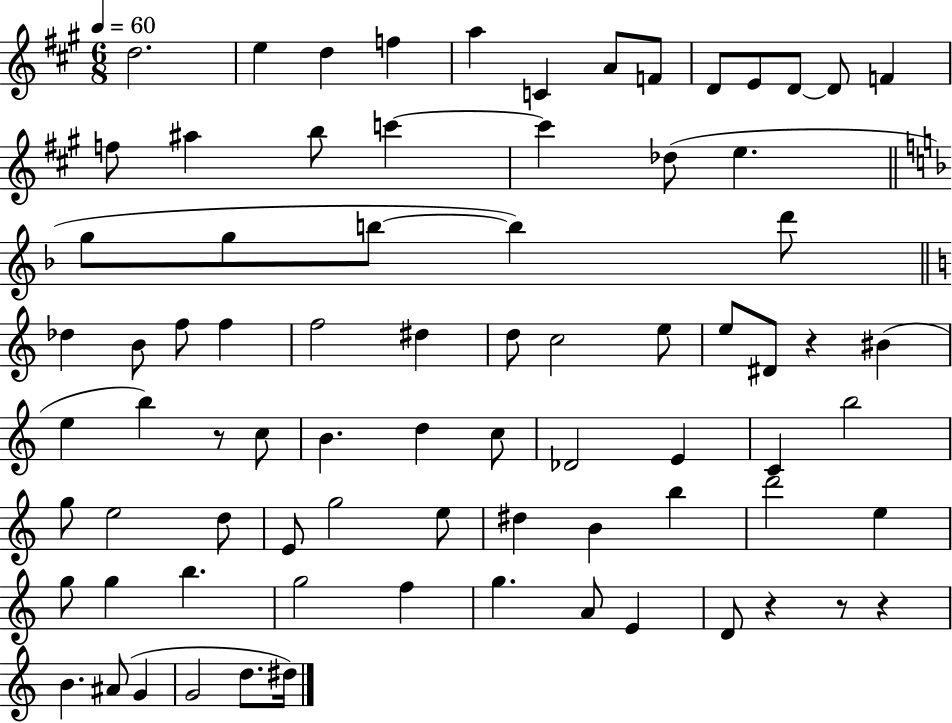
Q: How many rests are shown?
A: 5